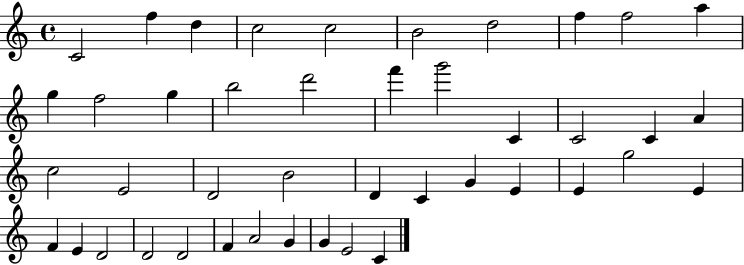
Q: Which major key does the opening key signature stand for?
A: C major